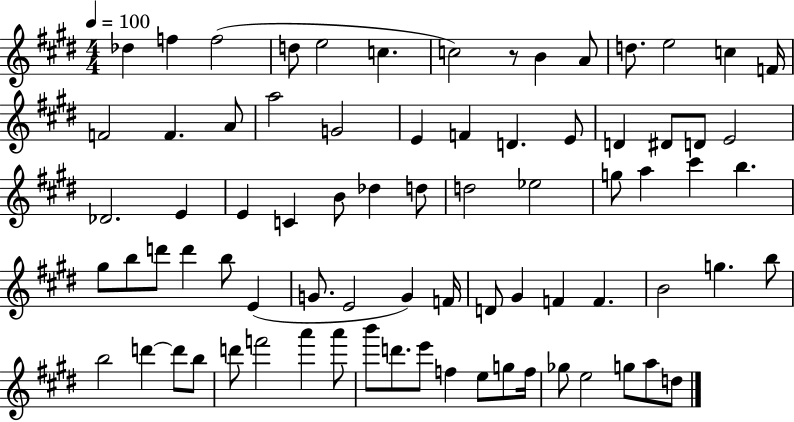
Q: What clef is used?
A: treble